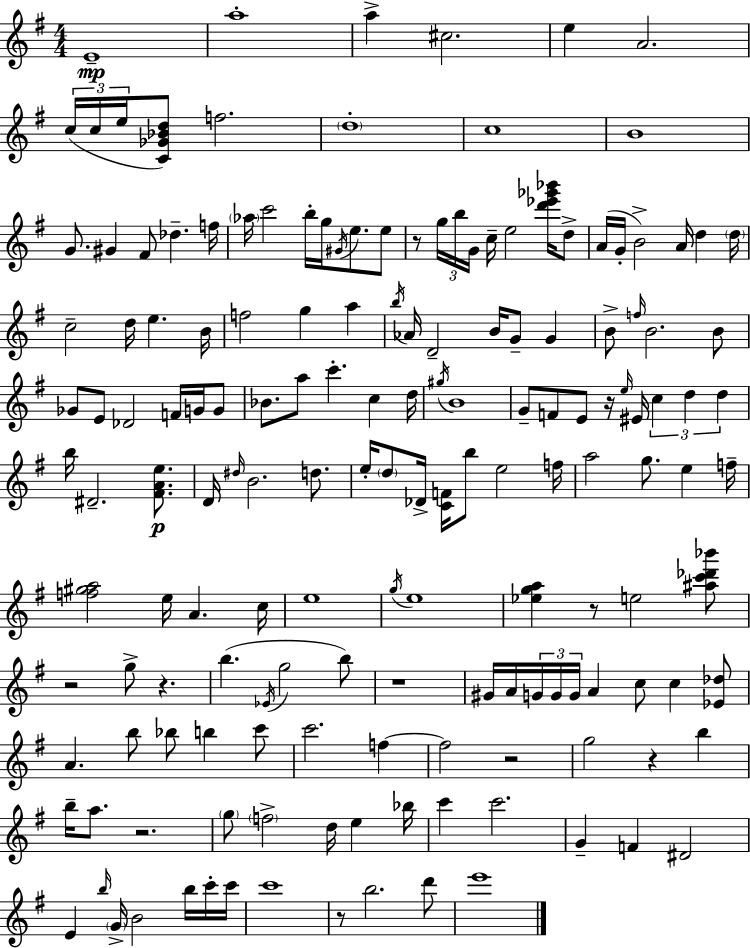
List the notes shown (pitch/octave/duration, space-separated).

E4/w A5/w A5/q C#5/h. E5/q A4/h. 3(C5/s C5/s E5/s) [C4,Gb4,Bb4,D5]/e F5/h. D5/w C5/w B4/w G4/e. G#4/q F#4/e Db5/q. F5/s Ab5/s C6/h B5/s G5/s {G#4/s} E5/e. E5/e R/e 3(G5/s B5/s G4/s) C5/s E5/h [D6,Eb6,Gb6,Bb6]/s D5/e A4/s G4/s B4/h A4/s D5/q D5/s C5/h D5/s E5/q. B4/s F5/h G5/q A5/q {B5/s} Ab4/s D4/h B4/s G4/e G4/q B4/e {F5/s} B4/h. B4/e Gb4/e E4/e Db4/h F4/s G4/s G4/e Bb4/e. A5/e C6/q. C5/q D5/s {G#5/s} B4/w G4/e F4/e E4/e R/s {E5/s} E#4/s 3(C5/q D5/q D5/q) B5/s D#4/h. [F#4,A4,E5]/e. D4/s {D#5/s} B4/h. D5/e. E5/s D5/e Db4/s [C4,F4]/s B5/e E5/h F5/s A5/h G5/e. E5/q F5/s [F5,G#5,A5]/h E5/s A4/q. C5/s E5/w {G5/s} E5/w [Eb5,G5,A5]/q R/e E5/h [A#5,C6,Db6,Bb6]/e R/h G5/e R/q. B5/q. {Eb4/s} G5/h B5/e R/w G#4/s A4/s 3(G4/s G4/s G4/s) A4/q C5/e C5/q [Eb4,Db5]/e A4/q. B5/e Bb5/e B5/q C6/e C6/h. F5/q F5/h R/h G5/h R/q B5/q B5/s A5/e. R/h. G5/e F5/h D5/s E5/q Bb5/s C6/q C6/h. G4/q F4/q D#4/h E4/q {B5/s} G4/s B4/h B5/s C6/s C6/s C6/w R/e B5/h. D6/e E6/w